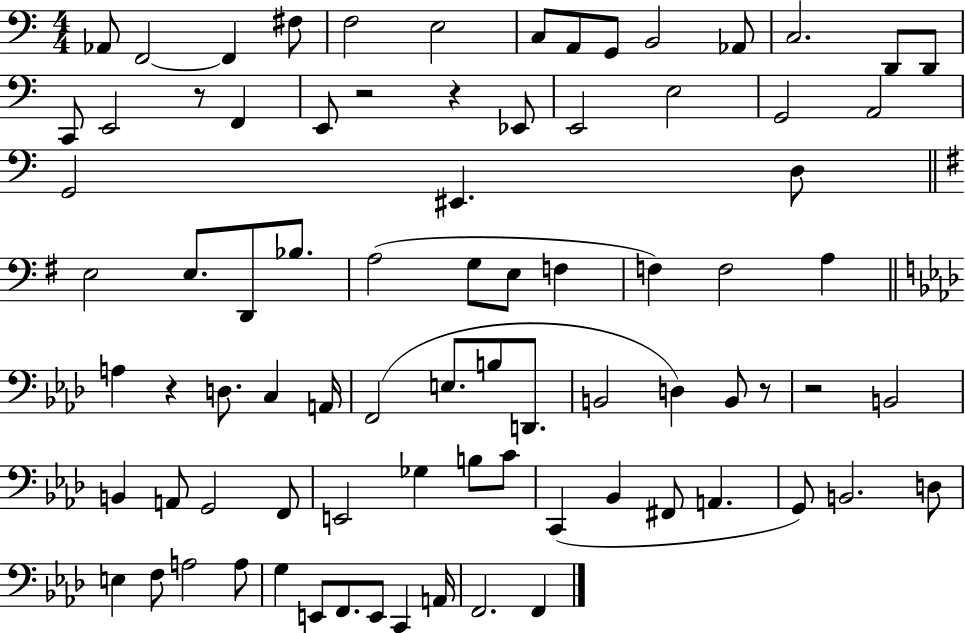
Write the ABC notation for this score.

X:1
T:
M:4/4
L:1/8
K:C clef=bass
_A,, F,,4- F,,2 ^F, | F,4 E,4 | C, A,, G,, B,,4 _A,, | C,6 D,, D,, |
C,, E,,4 z F,,2 | E,, z4 z2 _E,, | E,,4 E,4 | G,,4 A,,4 |
G,,4 ^E,,3 D, ||
K:Em clef=bass
E,4 E,3/2 D,, _B,3/2 | (A,4 G, E, =F,2 | =F,2) =F,4 A,2 ||
K:Ab clef=bass
=A,2 z2 =D,3/2 C,2 =A,,/2 | (F,,4 =E,3/2 =B, =D,,3/2 | =B,,4 =D,2) =B,, z | z4 =B,,4 |
=B,,2 =A,, G,,4 F,, | =E,,4 _G,2 =B, C | (C,,2 B,,2 ^F,, =A,,3 | G,,) =B,,6 =D, |
=E,2 F, =A,4 =A, | G,2 =E,, F,,3/2 =E,, C,,2 =A,,/2 | F,,6 F,,2 |]